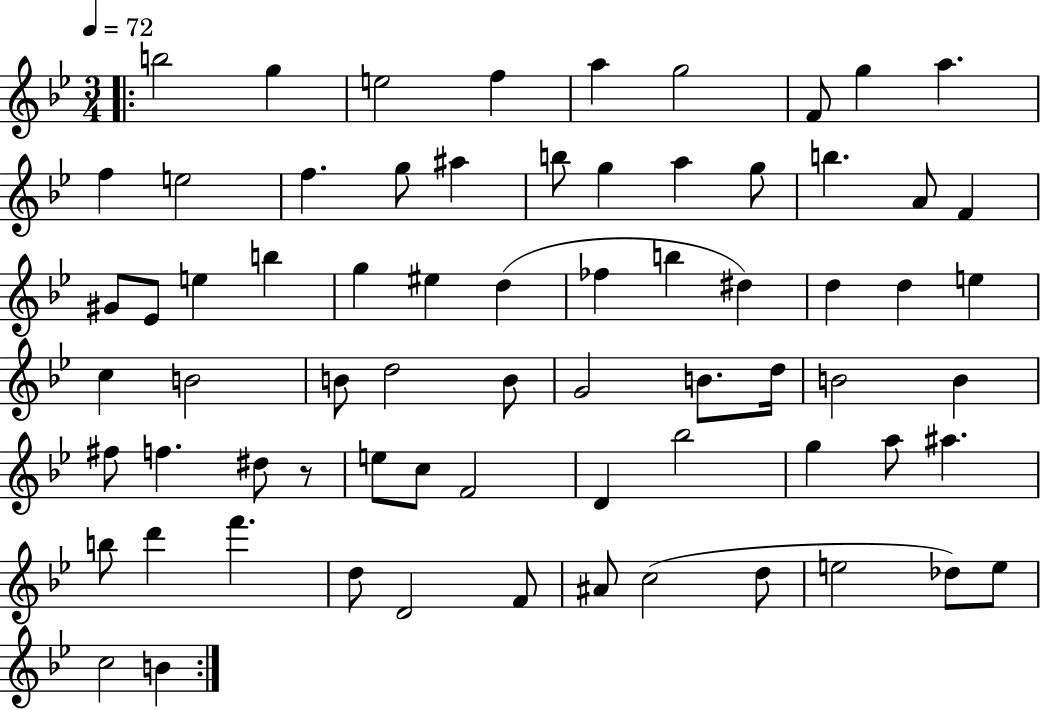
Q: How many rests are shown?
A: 1